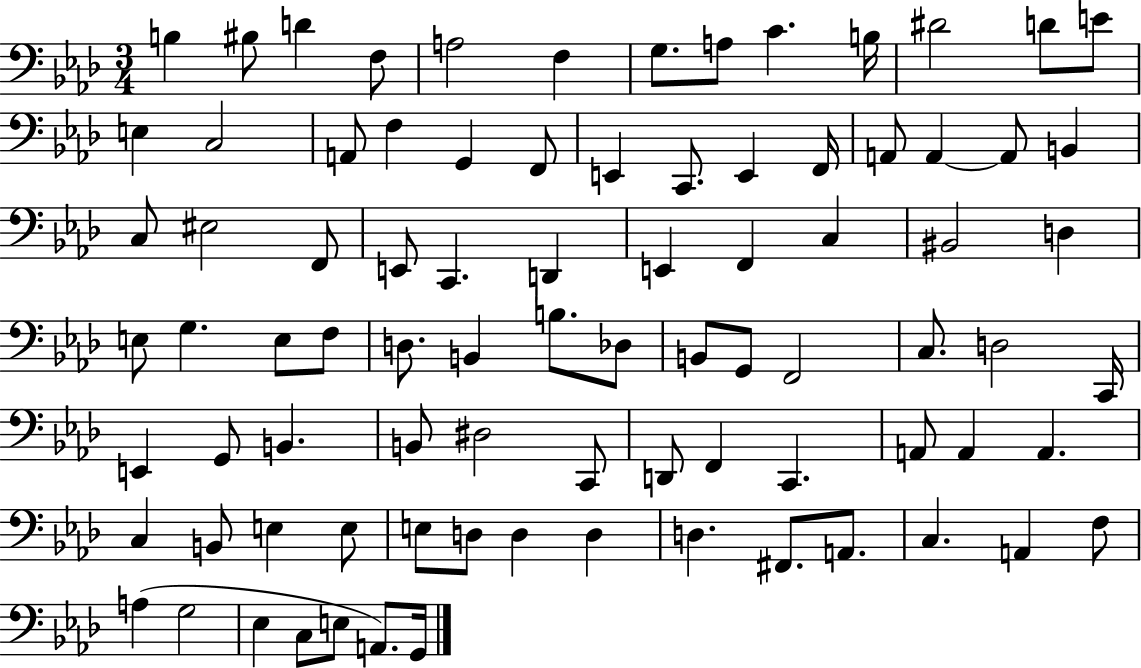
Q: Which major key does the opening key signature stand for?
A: Ab major